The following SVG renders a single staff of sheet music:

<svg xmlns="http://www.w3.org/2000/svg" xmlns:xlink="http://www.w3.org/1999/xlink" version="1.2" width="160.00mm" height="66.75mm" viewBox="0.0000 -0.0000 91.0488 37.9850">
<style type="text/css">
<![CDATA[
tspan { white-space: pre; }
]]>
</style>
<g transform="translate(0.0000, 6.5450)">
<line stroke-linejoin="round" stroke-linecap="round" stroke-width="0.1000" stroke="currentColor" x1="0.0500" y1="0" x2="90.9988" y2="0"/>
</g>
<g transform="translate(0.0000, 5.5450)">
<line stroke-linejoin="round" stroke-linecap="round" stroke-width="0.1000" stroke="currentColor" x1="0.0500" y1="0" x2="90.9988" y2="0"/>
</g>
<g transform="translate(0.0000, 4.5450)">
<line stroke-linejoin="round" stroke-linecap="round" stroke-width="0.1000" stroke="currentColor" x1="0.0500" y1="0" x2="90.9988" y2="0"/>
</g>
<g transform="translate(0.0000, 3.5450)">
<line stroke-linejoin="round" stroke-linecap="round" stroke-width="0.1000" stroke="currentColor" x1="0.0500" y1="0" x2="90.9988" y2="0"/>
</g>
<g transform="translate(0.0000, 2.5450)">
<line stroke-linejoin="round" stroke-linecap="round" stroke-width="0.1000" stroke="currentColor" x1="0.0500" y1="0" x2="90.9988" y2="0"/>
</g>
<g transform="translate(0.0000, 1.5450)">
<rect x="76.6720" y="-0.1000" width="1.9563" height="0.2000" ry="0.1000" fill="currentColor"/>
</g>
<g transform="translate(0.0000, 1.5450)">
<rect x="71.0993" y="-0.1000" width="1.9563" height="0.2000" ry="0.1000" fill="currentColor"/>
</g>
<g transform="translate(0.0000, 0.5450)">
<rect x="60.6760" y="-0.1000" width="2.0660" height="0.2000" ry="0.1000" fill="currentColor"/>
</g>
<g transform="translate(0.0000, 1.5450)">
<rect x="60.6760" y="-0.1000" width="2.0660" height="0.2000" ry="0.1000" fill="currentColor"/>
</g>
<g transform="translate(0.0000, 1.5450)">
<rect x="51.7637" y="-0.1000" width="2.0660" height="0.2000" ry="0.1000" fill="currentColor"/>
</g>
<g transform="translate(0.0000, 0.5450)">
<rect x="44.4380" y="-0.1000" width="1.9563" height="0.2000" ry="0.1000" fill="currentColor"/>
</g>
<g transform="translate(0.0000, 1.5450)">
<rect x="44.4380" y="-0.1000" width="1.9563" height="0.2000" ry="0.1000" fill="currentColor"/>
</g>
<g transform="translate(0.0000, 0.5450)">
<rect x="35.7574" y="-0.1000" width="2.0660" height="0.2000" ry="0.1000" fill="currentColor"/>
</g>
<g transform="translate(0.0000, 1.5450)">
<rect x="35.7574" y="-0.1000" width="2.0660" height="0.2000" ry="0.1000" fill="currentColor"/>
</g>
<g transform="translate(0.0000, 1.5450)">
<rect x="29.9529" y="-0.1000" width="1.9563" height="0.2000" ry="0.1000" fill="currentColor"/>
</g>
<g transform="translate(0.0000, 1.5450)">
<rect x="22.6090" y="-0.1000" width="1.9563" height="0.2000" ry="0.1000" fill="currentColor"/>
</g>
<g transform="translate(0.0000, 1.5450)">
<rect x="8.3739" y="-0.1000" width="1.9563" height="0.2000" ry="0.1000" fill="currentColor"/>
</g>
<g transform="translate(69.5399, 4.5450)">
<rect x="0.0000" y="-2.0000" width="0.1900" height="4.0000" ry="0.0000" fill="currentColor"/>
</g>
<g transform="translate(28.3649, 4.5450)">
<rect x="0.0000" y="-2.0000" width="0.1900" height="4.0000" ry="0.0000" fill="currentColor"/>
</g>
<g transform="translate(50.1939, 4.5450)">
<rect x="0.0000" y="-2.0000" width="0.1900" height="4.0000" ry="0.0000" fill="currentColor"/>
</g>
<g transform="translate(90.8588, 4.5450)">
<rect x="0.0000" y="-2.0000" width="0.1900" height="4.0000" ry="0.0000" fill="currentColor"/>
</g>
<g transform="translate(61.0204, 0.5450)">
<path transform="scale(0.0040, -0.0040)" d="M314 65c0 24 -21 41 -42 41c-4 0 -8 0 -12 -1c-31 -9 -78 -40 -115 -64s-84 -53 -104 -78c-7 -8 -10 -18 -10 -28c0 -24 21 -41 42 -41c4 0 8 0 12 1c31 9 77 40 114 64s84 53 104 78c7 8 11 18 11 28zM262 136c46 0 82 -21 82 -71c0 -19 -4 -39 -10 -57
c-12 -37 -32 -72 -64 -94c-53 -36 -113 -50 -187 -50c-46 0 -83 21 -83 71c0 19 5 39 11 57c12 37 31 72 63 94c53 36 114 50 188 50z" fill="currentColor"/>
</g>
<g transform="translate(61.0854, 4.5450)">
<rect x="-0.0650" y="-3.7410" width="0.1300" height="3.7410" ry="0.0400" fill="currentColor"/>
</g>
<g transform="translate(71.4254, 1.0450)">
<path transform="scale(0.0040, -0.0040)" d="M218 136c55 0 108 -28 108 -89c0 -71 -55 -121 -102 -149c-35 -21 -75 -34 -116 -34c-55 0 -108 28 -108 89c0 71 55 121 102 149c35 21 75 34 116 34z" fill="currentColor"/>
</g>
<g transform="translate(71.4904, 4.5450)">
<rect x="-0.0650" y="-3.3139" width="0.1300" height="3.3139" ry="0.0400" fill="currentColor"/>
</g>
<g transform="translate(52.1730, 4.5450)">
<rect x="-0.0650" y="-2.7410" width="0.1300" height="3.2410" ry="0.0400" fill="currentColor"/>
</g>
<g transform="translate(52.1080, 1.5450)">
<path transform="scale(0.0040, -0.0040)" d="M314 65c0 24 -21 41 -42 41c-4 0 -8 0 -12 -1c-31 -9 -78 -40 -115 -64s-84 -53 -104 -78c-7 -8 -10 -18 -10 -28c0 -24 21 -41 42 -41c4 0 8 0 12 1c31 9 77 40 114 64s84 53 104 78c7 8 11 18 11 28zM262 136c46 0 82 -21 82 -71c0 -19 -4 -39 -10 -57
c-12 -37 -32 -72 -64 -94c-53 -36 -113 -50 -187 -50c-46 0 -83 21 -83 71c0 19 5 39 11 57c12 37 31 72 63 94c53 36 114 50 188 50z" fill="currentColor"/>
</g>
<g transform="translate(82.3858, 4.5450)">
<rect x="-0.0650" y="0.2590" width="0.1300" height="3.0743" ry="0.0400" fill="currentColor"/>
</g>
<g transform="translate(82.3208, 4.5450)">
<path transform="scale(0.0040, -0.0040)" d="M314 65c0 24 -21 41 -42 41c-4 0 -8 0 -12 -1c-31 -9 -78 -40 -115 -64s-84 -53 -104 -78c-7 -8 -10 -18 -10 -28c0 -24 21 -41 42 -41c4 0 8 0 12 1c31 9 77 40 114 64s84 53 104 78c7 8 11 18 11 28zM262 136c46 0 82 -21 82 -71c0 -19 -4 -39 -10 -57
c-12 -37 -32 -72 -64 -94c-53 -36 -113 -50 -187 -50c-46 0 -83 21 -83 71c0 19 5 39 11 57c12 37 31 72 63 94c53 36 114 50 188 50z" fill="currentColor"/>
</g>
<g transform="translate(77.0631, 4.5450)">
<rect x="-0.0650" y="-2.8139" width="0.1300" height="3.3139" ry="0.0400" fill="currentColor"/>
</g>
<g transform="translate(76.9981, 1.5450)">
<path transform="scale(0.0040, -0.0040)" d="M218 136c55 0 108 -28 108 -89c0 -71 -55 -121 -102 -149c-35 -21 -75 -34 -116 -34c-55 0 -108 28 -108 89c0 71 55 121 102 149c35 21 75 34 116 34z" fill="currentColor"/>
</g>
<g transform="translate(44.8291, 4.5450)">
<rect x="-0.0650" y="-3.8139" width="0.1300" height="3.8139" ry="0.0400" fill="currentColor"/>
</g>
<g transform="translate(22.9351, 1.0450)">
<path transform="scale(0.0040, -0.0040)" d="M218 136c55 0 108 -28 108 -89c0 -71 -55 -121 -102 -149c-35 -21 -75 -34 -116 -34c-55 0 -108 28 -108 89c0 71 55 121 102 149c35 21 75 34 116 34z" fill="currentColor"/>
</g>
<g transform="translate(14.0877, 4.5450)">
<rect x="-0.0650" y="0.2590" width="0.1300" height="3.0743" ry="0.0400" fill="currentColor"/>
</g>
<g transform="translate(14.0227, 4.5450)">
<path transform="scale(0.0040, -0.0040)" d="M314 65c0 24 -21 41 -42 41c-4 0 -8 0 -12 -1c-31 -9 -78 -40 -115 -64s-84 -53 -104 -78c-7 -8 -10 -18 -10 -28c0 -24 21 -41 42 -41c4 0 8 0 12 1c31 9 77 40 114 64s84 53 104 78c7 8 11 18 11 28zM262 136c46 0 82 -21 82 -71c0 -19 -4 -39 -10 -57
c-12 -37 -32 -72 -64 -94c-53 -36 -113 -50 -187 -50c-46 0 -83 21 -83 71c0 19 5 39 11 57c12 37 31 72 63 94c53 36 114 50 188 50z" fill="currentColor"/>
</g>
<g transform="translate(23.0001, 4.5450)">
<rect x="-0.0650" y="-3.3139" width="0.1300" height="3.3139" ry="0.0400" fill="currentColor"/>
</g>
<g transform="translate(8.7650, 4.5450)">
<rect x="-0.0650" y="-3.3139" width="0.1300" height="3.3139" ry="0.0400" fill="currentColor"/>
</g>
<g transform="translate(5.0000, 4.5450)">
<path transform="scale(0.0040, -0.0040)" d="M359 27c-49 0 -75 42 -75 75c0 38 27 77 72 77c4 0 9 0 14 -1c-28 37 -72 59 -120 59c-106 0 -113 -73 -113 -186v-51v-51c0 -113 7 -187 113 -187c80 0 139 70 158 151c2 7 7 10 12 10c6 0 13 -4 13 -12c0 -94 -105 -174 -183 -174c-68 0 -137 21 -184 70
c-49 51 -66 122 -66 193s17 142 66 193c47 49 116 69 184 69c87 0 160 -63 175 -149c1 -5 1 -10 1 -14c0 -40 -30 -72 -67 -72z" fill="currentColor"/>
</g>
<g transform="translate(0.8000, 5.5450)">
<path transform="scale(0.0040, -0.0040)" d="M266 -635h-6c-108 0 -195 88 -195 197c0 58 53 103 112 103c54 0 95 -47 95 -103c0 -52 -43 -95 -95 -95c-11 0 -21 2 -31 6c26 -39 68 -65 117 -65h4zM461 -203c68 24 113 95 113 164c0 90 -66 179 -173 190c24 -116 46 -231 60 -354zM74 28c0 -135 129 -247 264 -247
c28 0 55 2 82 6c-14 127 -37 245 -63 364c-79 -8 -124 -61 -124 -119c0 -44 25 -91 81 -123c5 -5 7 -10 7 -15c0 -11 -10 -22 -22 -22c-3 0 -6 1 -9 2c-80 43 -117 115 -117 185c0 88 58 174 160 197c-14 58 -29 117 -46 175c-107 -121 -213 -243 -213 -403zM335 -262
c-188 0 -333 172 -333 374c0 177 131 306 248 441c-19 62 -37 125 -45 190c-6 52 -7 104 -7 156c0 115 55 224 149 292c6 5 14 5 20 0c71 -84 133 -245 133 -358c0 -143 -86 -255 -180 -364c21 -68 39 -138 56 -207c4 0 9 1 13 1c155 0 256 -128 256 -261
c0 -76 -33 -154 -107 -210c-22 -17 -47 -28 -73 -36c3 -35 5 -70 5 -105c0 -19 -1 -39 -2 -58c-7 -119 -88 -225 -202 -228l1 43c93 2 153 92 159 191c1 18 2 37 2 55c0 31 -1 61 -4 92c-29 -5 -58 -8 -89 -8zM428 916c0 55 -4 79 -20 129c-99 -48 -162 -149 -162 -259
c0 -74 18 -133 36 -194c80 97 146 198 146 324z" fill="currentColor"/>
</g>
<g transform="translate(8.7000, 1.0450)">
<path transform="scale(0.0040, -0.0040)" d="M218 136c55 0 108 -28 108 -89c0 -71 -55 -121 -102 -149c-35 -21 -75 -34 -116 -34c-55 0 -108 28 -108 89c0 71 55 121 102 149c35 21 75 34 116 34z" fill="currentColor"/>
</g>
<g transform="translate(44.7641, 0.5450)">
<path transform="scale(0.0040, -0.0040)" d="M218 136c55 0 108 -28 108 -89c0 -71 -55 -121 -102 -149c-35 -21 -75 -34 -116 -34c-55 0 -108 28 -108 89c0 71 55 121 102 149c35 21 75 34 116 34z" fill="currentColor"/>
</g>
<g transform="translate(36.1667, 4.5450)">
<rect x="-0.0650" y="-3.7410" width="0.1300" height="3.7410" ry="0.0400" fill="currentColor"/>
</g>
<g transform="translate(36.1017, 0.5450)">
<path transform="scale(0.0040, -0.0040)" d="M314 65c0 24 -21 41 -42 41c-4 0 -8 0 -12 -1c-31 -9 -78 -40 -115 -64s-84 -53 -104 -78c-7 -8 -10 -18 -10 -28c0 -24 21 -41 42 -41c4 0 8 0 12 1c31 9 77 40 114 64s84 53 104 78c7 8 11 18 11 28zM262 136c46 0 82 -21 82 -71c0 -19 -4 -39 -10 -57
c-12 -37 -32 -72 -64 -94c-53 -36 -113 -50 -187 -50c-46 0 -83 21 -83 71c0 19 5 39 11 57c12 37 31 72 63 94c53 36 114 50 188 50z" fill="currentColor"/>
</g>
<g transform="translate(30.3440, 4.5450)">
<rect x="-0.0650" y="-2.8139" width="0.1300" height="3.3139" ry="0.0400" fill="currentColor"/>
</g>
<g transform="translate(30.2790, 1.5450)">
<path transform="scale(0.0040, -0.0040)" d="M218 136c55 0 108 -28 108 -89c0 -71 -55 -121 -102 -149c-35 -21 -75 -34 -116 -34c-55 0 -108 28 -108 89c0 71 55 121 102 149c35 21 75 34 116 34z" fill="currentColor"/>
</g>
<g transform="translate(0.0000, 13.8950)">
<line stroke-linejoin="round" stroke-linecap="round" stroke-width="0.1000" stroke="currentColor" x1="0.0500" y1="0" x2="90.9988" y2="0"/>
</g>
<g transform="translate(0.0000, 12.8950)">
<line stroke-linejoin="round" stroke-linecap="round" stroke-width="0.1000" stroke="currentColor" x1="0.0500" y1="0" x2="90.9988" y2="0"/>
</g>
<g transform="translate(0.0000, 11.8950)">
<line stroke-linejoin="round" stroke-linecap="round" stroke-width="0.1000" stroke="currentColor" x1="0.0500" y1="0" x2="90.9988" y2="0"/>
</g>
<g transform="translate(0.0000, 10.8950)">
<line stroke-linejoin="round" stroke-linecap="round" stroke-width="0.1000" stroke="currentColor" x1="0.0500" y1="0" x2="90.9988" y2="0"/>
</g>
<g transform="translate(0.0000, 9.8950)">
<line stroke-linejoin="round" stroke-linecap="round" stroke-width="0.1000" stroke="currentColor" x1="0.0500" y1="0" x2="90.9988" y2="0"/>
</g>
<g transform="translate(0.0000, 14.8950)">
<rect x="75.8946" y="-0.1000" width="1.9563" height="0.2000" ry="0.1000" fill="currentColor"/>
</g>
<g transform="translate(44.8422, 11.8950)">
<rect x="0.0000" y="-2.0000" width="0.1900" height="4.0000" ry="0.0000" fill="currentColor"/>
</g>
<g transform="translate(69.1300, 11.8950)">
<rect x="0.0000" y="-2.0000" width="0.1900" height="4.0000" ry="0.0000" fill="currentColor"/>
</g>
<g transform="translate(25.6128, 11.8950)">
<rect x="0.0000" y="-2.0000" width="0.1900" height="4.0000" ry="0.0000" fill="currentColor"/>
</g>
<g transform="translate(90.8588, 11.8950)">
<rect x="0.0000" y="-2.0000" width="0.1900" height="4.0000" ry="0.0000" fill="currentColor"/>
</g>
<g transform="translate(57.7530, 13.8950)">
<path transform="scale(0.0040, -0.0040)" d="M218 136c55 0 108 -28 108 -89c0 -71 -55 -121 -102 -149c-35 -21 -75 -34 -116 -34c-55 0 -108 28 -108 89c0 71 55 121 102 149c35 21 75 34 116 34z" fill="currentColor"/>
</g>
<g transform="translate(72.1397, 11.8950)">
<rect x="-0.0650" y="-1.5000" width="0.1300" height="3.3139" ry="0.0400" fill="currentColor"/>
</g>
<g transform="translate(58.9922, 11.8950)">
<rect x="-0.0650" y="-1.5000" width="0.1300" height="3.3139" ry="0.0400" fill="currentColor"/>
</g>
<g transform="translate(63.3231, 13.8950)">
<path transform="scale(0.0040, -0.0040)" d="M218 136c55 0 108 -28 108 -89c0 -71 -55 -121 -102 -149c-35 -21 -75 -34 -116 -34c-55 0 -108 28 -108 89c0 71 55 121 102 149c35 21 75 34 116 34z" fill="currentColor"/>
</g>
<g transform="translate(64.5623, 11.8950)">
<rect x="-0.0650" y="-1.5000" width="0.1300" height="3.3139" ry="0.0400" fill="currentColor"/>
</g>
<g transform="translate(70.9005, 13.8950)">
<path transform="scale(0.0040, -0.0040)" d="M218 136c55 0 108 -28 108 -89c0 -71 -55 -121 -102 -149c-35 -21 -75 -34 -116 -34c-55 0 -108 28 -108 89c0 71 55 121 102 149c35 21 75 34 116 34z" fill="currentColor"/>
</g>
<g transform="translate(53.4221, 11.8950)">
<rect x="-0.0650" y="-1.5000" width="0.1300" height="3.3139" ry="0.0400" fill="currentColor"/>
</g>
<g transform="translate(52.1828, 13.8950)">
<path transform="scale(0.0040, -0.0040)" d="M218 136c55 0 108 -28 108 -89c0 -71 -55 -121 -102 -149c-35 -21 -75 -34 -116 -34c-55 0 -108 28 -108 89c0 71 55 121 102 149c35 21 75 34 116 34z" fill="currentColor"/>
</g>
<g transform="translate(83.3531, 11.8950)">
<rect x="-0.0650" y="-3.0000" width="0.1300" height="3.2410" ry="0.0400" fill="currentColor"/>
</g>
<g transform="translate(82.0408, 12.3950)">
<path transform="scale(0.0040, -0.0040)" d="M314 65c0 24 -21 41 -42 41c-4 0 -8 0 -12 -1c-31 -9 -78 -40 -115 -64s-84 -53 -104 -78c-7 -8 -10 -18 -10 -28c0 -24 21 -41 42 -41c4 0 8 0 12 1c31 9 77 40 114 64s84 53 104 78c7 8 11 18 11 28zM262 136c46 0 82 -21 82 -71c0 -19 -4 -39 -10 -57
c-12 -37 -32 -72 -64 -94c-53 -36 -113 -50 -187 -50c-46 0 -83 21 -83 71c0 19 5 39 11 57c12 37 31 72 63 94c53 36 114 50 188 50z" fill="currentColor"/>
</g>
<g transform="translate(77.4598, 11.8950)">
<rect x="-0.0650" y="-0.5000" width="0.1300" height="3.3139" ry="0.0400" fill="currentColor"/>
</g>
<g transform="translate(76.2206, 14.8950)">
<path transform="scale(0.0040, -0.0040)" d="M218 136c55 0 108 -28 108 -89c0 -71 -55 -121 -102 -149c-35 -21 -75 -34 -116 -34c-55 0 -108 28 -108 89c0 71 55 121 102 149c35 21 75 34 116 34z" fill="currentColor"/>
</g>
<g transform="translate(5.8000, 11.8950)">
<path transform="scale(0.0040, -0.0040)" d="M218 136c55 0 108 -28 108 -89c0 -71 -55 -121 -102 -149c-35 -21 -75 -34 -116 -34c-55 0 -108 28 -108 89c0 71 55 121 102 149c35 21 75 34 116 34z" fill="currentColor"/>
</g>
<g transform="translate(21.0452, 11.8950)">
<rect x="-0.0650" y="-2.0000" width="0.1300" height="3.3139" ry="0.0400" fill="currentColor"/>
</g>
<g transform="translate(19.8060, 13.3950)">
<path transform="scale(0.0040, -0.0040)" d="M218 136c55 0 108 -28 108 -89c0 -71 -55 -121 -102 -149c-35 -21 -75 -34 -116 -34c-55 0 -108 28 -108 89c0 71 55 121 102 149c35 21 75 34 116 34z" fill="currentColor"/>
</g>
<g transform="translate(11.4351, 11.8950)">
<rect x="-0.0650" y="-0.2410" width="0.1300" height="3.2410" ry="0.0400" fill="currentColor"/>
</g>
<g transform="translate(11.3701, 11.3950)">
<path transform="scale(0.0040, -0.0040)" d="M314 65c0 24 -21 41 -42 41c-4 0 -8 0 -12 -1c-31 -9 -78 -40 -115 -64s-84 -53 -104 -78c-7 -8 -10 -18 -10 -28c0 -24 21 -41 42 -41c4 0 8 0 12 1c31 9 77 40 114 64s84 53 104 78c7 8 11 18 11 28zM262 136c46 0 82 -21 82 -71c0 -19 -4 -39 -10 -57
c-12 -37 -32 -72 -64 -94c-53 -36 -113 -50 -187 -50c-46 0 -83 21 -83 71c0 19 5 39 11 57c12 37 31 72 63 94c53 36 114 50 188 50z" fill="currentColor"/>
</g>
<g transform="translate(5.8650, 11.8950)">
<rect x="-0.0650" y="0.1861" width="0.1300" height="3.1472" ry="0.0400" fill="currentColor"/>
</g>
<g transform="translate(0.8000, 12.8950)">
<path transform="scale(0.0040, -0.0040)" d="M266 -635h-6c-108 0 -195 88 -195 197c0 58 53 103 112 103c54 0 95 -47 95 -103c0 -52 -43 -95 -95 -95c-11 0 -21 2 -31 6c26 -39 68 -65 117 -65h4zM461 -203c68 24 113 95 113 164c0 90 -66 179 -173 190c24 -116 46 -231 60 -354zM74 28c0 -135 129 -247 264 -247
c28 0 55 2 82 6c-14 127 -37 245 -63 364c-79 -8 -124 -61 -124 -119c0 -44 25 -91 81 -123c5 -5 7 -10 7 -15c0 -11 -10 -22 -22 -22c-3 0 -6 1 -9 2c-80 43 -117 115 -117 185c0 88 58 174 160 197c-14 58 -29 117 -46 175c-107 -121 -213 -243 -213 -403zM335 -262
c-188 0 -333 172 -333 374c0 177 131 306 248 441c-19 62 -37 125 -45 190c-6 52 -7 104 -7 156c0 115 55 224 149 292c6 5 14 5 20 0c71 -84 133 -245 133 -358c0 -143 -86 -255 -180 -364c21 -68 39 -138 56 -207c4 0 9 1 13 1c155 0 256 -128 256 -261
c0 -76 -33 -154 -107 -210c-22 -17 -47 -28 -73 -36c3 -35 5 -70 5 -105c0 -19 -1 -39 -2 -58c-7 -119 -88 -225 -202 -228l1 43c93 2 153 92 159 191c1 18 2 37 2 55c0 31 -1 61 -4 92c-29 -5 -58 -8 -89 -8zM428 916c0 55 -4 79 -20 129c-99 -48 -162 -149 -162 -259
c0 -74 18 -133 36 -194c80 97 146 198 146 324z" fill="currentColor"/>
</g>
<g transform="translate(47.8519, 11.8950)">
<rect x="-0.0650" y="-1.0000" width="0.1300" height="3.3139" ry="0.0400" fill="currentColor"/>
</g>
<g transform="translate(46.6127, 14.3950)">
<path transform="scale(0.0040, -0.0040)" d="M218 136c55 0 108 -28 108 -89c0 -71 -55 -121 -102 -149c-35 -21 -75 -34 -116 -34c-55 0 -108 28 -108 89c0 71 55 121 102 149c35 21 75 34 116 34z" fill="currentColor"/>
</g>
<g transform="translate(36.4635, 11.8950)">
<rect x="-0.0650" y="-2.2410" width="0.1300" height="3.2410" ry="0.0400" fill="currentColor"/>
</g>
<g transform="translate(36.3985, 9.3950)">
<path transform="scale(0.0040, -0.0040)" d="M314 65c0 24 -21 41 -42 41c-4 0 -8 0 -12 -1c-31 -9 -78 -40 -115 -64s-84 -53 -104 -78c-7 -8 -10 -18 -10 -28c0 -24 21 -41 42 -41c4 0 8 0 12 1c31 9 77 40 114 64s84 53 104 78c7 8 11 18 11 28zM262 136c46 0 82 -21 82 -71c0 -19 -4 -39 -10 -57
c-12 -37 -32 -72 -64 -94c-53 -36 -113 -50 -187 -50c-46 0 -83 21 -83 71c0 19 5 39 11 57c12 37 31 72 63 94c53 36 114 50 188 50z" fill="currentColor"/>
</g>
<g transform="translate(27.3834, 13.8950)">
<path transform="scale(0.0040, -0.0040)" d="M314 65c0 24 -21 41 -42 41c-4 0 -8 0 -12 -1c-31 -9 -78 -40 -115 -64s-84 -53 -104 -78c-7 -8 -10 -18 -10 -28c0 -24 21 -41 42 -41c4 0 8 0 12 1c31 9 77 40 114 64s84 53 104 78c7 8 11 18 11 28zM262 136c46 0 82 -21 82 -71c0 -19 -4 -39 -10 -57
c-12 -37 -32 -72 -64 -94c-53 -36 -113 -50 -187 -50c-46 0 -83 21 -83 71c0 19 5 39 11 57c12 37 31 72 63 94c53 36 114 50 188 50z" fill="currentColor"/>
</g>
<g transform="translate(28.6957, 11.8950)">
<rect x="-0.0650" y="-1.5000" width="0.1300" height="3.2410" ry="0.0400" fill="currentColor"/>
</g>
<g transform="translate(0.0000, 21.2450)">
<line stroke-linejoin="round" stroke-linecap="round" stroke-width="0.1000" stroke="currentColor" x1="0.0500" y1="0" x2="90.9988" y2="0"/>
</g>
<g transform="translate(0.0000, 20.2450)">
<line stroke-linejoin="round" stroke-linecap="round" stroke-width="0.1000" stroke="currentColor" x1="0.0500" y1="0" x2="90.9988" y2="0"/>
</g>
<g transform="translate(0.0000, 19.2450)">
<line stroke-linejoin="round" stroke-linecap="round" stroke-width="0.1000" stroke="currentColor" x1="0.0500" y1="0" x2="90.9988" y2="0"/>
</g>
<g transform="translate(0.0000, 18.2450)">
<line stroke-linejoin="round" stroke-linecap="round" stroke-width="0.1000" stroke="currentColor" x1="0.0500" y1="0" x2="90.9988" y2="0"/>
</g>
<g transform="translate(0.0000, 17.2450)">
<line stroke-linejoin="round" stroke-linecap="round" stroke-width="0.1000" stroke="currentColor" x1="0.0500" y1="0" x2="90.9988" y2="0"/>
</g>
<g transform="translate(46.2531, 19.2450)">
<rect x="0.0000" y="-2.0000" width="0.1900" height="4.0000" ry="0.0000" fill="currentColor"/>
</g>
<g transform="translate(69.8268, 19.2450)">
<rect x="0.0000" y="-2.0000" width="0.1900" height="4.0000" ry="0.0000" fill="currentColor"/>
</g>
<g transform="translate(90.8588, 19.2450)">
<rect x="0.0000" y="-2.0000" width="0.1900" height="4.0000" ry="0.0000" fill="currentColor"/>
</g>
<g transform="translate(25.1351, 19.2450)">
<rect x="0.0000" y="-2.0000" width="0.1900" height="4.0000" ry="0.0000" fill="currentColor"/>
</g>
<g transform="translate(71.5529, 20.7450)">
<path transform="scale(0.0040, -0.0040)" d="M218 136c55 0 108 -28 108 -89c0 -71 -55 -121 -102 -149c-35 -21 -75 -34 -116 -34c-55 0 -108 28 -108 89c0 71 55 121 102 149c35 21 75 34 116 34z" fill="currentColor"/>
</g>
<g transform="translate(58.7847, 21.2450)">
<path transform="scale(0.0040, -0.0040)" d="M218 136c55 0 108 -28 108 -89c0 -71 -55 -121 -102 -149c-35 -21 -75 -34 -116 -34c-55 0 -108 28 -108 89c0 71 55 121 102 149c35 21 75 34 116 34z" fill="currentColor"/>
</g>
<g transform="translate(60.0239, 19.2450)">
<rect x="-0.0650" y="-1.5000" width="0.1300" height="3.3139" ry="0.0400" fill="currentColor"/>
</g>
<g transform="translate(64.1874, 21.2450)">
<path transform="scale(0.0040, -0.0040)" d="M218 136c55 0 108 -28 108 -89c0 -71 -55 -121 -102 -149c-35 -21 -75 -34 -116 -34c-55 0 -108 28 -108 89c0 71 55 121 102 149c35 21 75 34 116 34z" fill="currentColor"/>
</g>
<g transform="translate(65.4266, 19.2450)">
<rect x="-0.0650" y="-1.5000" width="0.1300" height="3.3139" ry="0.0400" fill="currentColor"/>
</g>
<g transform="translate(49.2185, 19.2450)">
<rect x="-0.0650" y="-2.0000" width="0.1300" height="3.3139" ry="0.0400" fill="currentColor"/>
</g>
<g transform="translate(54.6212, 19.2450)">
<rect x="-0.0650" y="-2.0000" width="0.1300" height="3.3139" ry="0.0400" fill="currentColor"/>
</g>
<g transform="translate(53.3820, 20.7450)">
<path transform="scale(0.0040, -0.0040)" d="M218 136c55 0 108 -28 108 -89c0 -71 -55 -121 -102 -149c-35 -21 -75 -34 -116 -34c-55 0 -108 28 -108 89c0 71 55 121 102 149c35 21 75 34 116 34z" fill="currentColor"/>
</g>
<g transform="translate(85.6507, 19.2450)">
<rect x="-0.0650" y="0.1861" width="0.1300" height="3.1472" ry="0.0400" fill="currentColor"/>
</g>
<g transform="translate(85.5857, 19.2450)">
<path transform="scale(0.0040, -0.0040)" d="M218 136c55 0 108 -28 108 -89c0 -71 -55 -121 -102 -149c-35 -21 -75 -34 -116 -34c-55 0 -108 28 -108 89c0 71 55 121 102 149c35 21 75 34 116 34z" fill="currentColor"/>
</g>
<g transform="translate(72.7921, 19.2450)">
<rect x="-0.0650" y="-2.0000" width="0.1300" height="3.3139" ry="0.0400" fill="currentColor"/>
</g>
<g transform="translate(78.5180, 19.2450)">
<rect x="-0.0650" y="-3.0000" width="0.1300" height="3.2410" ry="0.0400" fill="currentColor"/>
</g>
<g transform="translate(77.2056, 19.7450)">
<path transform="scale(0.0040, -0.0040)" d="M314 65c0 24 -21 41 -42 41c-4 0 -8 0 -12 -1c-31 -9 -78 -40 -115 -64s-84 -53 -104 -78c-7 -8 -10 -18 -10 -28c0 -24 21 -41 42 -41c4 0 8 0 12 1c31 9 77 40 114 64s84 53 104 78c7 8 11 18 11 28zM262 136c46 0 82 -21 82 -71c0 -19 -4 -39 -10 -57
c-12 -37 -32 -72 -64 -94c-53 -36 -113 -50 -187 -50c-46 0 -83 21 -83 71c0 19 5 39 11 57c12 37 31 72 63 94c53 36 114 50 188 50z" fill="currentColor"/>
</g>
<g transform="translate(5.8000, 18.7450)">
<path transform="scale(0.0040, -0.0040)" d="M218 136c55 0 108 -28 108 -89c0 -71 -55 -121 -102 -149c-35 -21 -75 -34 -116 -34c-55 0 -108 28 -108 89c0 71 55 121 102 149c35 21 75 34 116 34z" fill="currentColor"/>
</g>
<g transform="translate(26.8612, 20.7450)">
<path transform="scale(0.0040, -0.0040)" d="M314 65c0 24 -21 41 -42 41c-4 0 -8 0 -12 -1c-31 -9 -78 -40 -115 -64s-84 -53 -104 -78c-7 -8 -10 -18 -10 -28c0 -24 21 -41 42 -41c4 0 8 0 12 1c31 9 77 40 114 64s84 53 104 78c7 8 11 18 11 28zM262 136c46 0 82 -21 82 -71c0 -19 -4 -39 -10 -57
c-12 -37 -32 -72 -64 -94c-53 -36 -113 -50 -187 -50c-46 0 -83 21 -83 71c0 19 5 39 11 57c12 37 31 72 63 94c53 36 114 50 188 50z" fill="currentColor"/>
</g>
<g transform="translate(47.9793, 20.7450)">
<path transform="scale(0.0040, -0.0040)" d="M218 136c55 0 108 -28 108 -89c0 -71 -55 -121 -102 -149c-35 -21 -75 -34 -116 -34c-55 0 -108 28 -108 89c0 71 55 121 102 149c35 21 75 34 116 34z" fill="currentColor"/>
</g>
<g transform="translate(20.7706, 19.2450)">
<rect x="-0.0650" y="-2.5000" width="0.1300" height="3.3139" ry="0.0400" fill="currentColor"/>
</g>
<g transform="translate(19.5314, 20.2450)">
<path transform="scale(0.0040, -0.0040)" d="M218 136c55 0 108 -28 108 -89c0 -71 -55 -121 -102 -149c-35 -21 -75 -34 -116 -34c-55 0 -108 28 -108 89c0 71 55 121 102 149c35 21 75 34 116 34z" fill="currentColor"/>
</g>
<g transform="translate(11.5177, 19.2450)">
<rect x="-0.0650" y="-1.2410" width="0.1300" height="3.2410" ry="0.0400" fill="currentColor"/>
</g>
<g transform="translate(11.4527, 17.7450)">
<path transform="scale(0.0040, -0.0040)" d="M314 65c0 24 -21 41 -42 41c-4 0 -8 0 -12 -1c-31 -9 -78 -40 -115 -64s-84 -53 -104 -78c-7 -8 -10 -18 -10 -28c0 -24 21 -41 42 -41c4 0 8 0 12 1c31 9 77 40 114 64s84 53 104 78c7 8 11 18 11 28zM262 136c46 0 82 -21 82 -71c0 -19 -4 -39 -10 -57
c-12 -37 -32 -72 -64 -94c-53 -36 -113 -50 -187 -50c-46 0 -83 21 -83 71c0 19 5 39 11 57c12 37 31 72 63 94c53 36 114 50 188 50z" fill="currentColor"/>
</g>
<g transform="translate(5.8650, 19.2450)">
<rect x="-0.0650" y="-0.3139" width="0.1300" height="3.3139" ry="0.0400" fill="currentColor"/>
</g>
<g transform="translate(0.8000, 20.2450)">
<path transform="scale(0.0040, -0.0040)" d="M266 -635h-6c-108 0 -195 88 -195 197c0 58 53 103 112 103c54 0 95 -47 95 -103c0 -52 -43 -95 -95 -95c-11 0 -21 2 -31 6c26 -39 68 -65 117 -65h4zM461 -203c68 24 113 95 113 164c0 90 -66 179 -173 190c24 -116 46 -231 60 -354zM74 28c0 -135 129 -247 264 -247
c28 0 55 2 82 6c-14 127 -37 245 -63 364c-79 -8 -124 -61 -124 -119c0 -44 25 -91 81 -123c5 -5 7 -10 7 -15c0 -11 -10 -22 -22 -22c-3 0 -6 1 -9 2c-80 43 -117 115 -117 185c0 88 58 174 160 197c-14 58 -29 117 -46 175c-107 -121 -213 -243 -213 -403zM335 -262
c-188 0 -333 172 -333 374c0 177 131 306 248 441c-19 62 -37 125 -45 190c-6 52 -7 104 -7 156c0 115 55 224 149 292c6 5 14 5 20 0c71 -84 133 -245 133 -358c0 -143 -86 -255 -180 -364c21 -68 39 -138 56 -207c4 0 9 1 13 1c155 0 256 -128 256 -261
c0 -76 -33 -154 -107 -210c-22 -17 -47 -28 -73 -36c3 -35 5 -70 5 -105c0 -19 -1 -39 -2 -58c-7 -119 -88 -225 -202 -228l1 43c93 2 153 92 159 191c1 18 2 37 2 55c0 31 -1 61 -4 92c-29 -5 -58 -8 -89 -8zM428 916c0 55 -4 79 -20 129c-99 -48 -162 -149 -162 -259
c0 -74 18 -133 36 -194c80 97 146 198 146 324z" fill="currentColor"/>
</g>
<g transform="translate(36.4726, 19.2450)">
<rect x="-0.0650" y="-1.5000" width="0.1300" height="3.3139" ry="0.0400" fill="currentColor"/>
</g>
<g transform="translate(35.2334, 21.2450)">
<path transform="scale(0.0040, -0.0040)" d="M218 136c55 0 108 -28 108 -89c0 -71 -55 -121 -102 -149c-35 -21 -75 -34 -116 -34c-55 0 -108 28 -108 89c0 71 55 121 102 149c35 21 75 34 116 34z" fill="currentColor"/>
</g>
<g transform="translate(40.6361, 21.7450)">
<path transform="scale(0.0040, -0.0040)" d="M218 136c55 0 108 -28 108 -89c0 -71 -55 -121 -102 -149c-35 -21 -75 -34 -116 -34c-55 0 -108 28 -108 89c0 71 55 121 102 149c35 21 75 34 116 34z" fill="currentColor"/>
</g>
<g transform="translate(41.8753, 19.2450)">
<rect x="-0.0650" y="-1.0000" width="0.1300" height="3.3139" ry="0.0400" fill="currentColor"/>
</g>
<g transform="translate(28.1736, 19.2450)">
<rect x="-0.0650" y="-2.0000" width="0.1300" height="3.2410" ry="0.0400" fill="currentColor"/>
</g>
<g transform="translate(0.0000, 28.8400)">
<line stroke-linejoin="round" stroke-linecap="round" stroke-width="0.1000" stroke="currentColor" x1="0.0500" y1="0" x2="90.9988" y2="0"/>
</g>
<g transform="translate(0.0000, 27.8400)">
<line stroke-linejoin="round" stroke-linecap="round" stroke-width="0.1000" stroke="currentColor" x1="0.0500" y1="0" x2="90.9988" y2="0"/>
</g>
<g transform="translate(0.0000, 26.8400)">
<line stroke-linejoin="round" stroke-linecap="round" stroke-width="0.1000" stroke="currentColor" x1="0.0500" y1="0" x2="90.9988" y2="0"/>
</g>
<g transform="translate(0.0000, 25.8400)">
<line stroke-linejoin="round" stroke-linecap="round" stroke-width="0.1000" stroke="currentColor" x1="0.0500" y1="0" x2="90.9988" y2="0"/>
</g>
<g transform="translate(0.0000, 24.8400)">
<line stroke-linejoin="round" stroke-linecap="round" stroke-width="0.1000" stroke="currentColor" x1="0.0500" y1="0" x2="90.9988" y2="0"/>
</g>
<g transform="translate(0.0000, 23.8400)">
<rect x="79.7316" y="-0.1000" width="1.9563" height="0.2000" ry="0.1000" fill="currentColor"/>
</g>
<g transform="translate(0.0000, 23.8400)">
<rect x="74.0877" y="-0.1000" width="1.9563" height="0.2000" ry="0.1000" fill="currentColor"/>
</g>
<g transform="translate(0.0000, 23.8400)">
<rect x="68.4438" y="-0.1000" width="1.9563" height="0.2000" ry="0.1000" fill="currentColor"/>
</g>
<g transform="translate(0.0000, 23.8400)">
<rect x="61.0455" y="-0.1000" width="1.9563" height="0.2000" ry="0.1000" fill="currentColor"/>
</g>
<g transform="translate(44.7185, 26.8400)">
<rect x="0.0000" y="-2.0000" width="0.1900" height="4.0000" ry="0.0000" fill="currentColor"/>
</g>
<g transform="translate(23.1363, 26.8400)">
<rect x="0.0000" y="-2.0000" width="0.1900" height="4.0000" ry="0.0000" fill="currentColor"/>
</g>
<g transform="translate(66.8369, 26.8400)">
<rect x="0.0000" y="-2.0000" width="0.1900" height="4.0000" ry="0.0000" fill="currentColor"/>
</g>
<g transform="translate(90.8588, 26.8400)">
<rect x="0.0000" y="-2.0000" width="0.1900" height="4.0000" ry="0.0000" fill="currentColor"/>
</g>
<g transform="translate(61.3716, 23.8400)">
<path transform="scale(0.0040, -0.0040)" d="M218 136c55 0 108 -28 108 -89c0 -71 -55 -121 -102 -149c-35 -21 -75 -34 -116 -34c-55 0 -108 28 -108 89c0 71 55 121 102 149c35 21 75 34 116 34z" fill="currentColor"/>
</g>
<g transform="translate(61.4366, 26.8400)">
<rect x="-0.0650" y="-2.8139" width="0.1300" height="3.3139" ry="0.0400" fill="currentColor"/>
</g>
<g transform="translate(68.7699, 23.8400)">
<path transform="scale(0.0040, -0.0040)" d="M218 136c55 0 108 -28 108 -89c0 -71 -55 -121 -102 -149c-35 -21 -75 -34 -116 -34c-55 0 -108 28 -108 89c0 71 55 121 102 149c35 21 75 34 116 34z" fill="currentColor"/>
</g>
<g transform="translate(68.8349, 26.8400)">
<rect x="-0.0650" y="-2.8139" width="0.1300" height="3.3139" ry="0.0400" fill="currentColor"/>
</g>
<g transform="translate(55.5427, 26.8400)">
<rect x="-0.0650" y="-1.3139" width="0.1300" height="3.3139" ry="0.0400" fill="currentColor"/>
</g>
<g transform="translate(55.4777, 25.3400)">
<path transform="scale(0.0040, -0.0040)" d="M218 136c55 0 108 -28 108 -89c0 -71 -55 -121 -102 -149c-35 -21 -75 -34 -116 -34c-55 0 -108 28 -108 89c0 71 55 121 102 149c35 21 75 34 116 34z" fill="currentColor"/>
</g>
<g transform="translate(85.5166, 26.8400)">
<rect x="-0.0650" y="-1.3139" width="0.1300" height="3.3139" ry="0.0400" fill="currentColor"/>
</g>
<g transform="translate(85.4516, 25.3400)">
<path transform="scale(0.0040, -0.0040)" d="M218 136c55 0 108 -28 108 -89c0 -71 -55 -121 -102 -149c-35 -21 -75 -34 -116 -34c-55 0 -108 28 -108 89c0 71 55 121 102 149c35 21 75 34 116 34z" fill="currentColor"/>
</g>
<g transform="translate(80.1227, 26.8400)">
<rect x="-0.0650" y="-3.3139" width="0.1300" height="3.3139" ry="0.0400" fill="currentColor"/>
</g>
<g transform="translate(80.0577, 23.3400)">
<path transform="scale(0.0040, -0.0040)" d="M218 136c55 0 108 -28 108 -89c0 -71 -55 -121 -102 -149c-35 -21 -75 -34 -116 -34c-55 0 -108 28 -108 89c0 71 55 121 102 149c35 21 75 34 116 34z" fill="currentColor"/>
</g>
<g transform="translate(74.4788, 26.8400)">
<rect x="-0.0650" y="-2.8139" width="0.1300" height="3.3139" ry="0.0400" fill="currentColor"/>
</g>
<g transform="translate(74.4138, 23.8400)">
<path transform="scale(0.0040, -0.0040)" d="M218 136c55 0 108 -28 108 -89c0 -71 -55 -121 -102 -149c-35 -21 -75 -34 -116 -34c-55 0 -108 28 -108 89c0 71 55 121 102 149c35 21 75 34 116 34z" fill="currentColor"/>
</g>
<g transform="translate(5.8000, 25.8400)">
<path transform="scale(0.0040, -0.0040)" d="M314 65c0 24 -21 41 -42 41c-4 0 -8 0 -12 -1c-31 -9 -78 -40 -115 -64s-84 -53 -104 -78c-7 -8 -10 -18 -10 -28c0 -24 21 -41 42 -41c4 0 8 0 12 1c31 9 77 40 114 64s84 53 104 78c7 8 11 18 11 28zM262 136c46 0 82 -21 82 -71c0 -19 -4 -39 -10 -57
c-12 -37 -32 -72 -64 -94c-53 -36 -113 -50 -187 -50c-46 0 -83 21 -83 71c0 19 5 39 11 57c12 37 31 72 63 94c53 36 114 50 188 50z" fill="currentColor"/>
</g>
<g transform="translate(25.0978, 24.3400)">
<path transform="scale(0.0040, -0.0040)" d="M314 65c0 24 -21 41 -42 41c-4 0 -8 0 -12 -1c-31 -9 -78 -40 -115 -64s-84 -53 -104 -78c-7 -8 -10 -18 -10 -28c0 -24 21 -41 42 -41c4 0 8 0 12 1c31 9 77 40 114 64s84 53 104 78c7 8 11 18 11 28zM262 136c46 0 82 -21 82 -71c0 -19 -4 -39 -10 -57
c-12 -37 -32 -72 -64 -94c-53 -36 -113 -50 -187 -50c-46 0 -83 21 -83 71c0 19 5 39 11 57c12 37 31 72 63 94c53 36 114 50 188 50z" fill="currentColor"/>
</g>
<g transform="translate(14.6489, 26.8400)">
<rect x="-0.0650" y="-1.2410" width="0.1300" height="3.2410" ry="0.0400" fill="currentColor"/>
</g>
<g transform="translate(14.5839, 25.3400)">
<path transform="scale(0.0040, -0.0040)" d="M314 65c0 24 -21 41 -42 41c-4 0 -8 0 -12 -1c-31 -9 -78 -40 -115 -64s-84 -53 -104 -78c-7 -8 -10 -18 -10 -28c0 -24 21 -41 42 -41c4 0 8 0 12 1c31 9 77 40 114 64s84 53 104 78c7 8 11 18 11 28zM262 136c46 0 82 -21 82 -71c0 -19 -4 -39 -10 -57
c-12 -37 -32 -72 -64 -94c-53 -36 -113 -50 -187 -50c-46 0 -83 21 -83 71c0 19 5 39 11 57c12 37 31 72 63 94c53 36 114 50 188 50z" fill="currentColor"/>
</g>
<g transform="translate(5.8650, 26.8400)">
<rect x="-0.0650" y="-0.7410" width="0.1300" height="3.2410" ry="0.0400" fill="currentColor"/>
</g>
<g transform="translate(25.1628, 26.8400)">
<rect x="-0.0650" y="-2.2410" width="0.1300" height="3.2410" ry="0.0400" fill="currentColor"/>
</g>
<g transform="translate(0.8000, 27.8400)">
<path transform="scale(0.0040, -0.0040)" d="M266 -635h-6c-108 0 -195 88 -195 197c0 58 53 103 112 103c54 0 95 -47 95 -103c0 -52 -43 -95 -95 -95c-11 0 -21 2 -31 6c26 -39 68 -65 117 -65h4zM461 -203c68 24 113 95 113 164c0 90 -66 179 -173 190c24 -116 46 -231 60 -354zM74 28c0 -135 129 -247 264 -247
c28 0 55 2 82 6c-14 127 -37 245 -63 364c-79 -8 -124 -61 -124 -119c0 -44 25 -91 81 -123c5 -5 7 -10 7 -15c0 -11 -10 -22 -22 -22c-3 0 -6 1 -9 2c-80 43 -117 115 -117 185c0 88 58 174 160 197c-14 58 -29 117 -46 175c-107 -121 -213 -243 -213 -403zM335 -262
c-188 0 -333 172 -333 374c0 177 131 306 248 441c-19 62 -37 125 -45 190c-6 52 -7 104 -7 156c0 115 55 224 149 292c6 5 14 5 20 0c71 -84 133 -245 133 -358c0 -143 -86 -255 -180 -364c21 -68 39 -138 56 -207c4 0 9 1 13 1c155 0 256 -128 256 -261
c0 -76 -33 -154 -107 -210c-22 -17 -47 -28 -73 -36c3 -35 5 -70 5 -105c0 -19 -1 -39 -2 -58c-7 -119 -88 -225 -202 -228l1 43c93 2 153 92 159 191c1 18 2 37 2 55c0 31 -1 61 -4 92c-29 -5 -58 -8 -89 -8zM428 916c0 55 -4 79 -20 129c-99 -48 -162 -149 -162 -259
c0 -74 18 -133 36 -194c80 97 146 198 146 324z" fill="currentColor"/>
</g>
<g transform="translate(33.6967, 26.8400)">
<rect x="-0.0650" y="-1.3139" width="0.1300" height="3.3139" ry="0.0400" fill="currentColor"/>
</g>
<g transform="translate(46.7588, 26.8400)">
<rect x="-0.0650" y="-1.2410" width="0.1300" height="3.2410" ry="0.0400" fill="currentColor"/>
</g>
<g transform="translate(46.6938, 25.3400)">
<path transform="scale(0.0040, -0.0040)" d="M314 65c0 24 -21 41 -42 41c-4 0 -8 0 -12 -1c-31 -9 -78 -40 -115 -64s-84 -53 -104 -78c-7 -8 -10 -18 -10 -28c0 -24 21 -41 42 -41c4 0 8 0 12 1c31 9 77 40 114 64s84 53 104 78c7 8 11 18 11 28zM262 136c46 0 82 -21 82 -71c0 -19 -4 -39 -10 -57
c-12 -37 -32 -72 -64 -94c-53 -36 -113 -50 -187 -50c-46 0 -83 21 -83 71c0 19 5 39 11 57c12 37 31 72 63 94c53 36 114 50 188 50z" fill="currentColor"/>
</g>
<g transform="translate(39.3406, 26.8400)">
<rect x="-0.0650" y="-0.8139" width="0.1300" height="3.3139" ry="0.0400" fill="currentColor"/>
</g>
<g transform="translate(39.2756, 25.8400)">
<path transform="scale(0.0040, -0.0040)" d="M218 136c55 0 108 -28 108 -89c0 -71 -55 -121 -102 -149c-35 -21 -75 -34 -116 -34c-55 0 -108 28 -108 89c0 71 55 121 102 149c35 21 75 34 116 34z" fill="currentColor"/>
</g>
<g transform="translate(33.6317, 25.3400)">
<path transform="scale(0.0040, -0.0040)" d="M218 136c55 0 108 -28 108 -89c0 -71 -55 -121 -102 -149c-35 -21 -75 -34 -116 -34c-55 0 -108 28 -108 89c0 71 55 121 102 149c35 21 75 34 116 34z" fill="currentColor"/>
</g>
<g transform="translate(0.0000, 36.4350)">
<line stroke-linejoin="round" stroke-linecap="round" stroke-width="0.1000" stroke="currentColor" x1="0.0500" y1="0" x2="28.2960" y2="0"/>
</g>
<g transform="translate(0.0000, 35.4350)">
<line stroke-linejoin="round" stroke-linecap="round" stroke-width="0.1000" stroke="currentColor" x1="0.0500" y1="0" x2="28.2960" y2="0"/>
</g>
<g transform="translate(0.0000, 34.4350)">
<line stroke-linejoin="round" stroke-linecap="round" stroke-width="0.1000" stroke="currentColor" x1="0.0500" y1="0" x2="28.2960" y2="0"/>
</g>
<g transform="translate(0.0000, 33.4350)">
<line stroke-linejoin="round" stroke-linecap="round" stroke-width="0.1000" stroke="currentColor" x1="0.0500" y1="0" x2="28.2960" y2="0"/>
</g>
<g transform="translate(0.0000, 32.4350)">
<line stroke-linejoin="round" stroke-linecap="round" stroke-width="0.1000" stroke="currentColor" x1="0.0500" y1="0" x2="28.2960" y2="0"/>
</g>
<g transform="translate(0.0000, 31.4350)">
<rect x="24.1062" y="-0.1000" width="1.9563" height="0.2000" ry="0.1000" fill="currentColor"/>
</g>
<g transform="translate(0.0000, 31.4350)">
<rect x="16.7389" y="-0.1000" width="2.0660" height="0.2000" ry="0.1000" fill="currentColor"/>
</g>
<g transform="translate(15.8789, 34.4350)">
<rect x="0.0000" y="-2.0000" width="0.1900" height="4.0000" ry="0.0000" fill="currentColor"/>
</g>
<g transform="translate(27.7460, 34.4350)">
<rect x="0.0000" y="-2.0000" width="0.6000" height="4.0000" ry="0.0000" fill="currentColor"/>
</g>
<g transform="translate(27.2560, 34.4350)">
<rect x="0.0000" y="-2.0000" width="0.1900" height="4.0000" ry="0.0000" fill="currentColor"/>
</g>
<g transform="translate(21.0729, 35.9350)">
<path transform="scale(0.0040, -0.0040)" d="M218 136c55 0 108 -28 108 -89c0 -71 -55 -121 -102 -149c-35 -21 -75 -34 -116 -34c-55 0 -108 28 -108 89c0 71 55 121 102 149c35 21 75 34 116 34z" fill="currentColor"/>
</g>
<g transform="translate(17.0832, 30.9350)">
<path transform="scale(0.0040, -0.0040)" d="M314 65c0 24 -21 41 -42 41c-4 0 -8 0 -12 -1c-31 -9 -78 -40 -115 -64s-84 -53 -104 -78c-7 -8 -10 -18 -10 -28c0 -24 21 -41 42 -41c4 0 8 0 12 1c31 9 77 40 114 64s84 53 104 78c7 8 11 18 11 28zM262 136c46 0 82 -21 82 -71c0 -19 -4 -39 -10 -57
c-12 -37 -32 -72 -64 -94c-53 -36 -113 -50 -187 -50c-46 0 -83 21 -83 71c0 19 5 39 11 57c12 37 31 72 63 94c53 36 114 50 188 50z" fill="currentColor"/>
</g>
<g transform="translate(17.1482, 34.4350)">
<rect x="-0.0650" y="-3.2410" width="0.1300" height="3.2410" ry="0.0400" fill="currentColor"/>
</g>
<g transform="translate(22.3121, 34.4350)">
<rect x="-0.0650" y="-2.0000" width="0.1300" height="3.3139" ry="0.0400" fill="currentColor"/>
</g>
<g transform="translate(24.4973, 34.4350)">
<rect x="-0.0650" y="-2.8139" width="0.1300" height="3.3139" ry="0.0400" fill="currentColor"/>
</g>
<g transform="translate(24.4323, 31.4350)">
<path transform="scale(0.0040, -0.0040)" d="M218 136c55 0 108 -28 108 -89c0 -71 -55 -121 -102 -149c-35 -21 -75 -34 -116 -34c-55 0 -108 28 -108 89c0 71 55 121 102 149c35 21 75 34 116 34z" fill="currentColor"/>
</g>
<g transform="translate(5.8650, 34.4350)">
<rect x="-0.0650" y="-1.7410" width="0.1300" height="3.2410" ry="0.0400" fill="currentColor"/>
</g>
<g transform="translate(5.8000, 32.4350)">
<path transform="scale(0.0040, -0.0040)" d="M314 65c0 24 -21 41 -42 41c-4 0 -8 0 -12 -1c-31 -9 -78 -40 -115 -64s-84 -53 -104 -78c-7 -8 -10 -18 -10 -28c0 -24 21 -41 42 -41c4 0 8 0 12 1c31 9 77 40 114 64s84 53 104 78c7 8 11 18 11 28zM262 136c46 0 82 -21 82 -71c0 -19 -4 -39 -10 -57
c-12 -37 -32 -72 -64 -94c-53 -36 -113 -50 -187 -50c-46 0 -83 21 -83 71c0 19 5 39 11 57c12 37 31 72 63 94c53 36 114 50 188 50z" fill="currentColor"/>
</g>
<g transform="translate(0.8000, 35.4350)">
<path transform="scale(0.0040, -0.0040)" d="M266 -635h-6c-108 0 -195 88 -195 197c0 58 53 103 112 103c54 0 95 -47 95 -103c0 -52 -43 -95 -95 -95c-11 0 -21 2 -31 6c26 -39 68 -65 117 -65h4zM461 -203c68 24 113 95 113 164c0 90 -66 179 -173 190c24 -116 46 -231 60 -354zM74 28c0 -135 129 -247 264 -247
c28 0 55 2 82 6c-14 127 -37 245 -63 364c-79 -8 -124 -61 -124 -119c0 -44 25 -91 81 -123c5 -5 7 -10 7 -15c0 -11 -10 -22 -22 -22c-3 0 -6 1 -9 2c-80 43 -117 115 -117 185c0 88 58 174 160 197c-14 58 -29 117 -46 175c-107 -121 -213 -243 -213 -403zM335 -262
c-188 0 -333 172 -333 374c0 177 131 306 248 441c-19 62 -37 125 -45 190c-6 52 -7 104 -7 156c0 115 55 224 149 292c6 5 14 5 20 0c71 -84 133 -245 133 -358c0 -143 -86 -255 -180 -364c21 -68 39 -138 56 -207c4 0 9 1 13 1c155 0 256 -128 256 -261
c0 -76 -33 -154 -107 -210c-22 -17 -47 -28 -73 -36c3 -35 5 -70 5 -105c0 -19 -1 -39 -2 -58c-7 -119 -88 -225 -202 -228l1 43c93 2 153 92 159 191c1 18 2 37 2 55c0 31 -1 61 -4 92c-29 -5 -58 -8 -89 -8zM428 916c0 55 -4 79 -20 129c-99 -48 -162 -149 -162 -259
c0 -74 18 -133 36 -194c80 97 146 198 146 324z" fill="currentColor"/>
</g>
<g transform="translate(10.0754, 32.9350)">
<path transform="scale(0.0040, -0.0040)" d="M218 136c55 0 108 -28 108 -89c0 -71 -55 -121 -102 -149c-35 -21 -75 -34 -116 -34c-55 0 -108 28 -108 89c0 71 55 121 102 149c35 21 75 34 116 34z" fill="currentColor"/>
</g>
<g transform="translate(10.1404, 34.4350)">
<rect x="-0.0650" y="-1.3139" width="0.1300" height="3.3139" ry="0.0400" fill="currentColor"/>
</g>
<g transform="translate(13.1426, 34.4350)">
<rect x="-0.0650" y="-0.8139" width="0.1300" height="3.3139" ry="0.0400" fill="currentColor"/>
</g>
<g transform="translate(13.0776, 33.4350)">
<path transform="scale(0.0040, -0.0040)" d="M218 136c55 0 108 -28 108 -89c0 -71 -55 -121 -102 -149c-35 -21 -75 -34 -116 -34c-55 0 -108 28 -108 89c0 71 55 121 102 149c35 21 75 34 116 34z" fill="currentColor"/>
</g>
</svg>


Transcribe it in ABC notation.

X:1
T:
M:C
L:1/8
K:C
b2 B4 b2 | a2 c'4 c'2 | a4 c'4 | b2 a2 B4 |
B2 c4 F2 | E4 g4 | D2 E2 E2 E2 | E2 C2 A4 |
c2 e4 G2 | F4 E2 D2 | F2 F2 E2 E2 | F2 A4 B2 |
d4 e4 | g4 e2 d2 | e4 e2 a2 | a2 a2 b2 e2 |
f4 e2 d2 | b4 F2 a2 |]